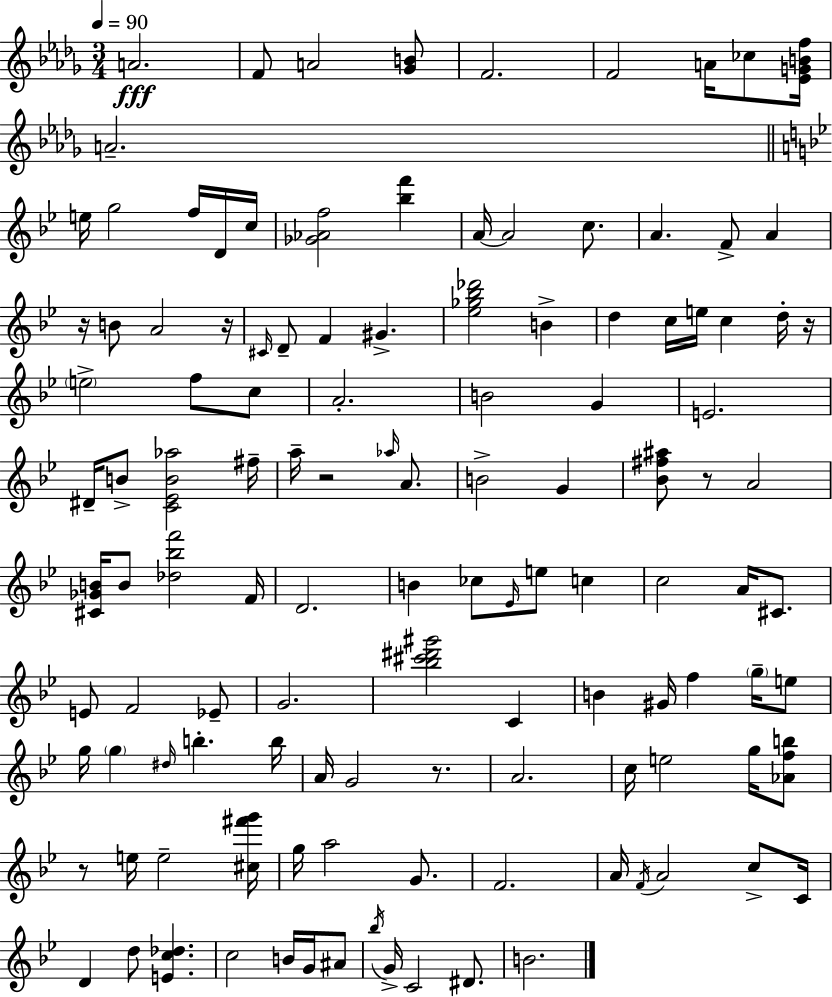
X:1
T:
M:3/4
L:1/8
Q:1/4=90
K:Bbm
!fff!=A6 | F =A4 [G=B] | F6 | F4 =A/2 _c [E=G=Bf]/2 |
!tenuto!=A6 ||
K:Gm
=e/2 g4 f/2 D/2 c/2 | [_G_Af]4 [bf']2 | A/2- A4 c3/2 | A3 !accent!F A2 |
z/2 =B A4 z/2 | {^C/2} !tenuto!D F2 !accent!^G3 | [e_gb_d']4 !accent!=B2 | d2 c/2 =e/2 c2 .d/2 z/2 |
!accent!=e4 f c | .A6 | =B4 G2 | =E6 |
!tenuto!^D/2 !accent!=B [CE=B_a]4 !tenuto!^f/2 | !tenuto!a/2 z4 {_a/2} =A3/2 | !accent!=B4 G2 | [B^f^a] z =A4 |
[^C_G=B]/2 =B [_d_bf']4 F/2 | D6 | =B2 _c {E/2} =e =c2 | c4 A/2 ^C3/2 |
=E F4 !tenuto!_E | G6 | [b^c'^d'^g']4 =C2 | =B2 ^G/2 f2 !tenuto!=g/2 =e |
g/2 g2 {^d/2} .=b3 =b/2 | A/2 G4 z3/2 | A6 | c/2 =e4 g/2 [_Af=b] |
z =e/2 !tenuto!=e4 [^c^f'g']/2 | g/2 a4 G3/2 | F6 | A/2 {/F/2} A4 !accent!c C/2 |
D2 d [=Ec_d]3 | c4 =B/2 G/2 ^A | {/b/2} !accent!G/2 C4 ^D3/2 | =B6 |]